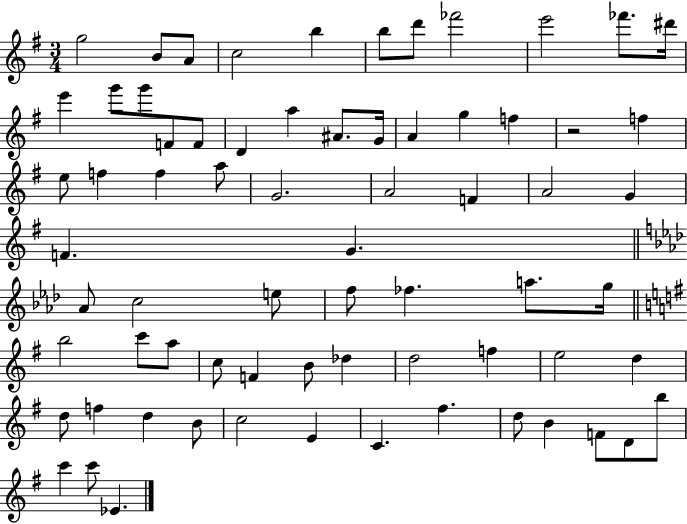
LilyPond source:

{
  \clef treble
  \numericTimeSignature
  \time 3/4
  \key g \major
  g''2 b'8 a'8 | c''2 b''4 | b''8 d'''8 fes'''2 | e'''2 fes'''8. dis'''16 | \break e'''4 g'''8 g'''8 f'8 f'8 | d'4 a''4 ais'8. g'16 | a'4 g''4 f''4 | r2 f''4 | \break e''8 f''4 f''4 a''8 | g'2. | a'2 f'4 | a'2 g'4 | \break f'4. g'4. | \bar "||" \break \key aes \major aes'8 c''2 e''8 | f''8 fes''4. a''8. g''16 | \bar "||" \break \key e \minor b''2 c'''8 a''8 | c''8 f'4 b'8 des''4 | d''2 f''4 | e''2 d''4 | \break d''8 f''4 d''4 b'8 | c''2 e'4 | c'4. fis''4. | d''8 b'4 f'8 d'8 b''8 | \break c'''4 c'''8 ees'4. | \bar "|."
}